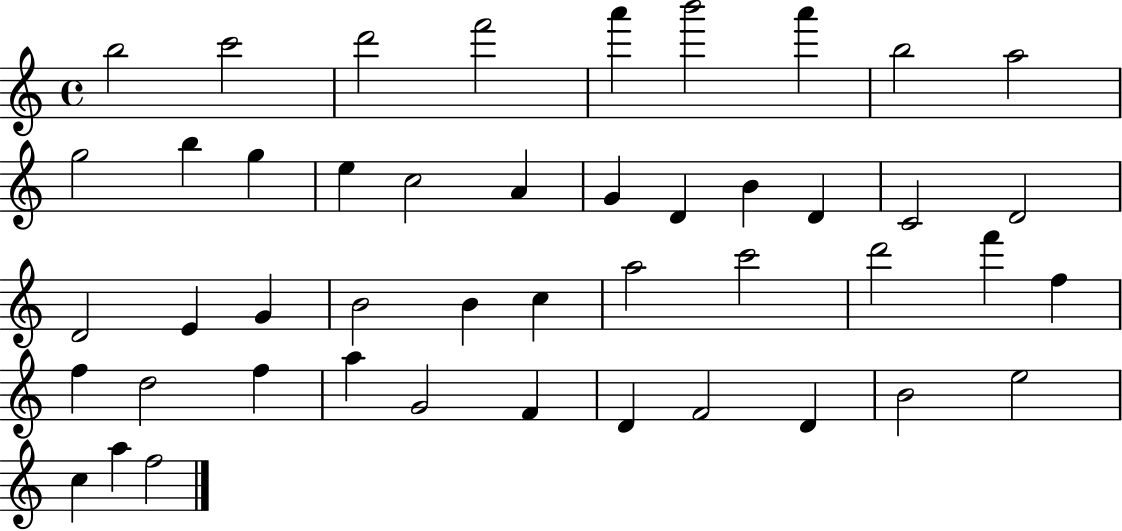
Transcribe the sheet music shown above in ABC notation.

X:1
T:
M:C
L:1/8
K:C
b4 c'4 | d'4 f'4 | a'2 b'4 a'2 | b4 a4 |
g4 b2 g2 | e2 c4 A2 | G2 D2 B2 D2 | C4 D4 |
D4 E2 G2 | B4 B2 c2 | a4 c'4 | d'4 f'2 f2 |
f2 d4 f2 | a2 G4 F2 | D2 F4 D2 | B4 e4 |
c2 a2 f4 |]